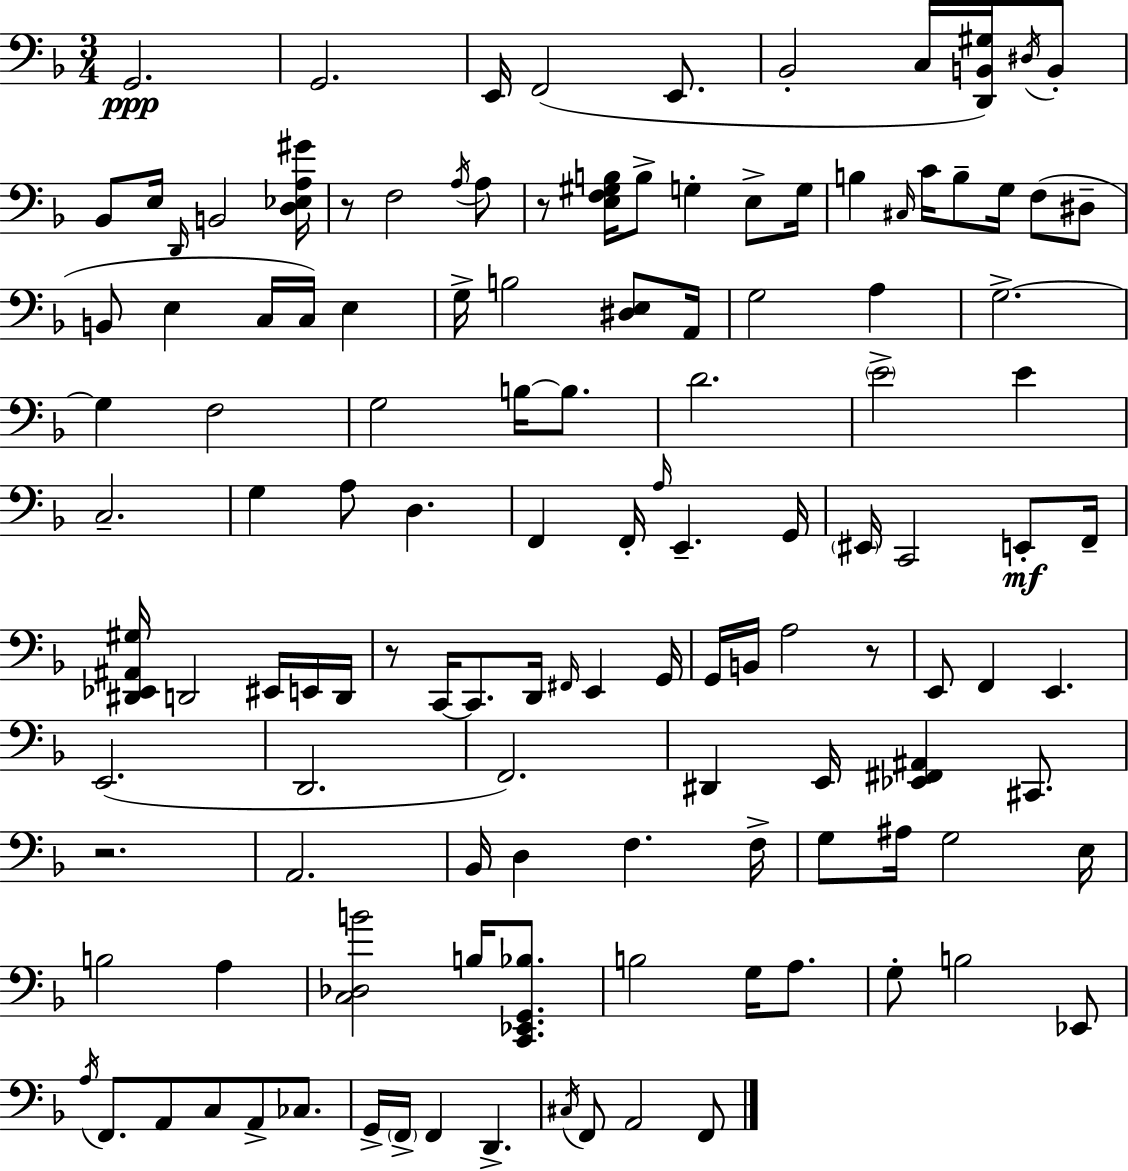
X:1
T:
M:3/4
L:1/8
K:Dm clef=bass
!ppp!G,,6 | G,,6 | E,,/2 (F,,4 E,,3/2 | .B,,4 C,/2 [D,,=B,,^G,]/2) {/^D,/2} .=B,, |
B,, E,/2 {D,,/2} =B,,4 [D,_E,A,^G]/2 | z F,4 {/A,/2} A, | z [E,F,^G,=B,]/2 !accent!=B, .=G,2 !accent!E, =G,/2 | =B,2 {^C,/2} =C/2 !tenuto!=B, G,/2 (F, !tenuto!^D, |
=B,, E,2 C,/2 C,/2) E,2 | !accent!G,/2 =B,4 [^D,E,] A,,/2 | G,4 A,2 | !accent!G,6- |
G,2 F,4 | G,4 =B,/2- =B,3/2 | D6 | !accent!E4 E2 |
!tenuto!C,6 | G,2 A, D,3 | F,,2 .F,,/2 {A,/2} !tenuto!E,,3 G,,/2 | ^E,,/2 C,,4 !mf!.=E,, !tenuto!F,,/2 |
[^D,,_E,,^A,,^G,]/2 =D,,4 ^E,,/2 =E,,/2 =D,,/2 | z C,,/2- C,,3/2 D,,/2 {^F,,/2} E,,2 G,,/2 | G,,/2 =B,,/2 A,4 z | E,, F,,2 E,,3 |
(E,,6 | D,,6 | F,,6) | ^D,,2 E,,/2 [_E,,^F,,^A,,]2 ^C,,3/2 |
z6 | A,,6 | B,,/2 D,2 F,3 !accent!F,/2 | G, ^A,/2 G,4 E,/2 |
=B,4 A,2 | [C,_D,=B]4 =B,/2 [C,,_E,,G,,_B,]3/2 | =B,4 G,/2 A,3/2 | .G, =B,4 _E,, |
{/A,/2} F,,3/2 A,, C, !accent!A,, _C,3/2 | !accent!G,,/2 !accent!F,,/2 F,,2 !accent!D,,3 | {/^C,/2} F,, A,,4 F,, |]